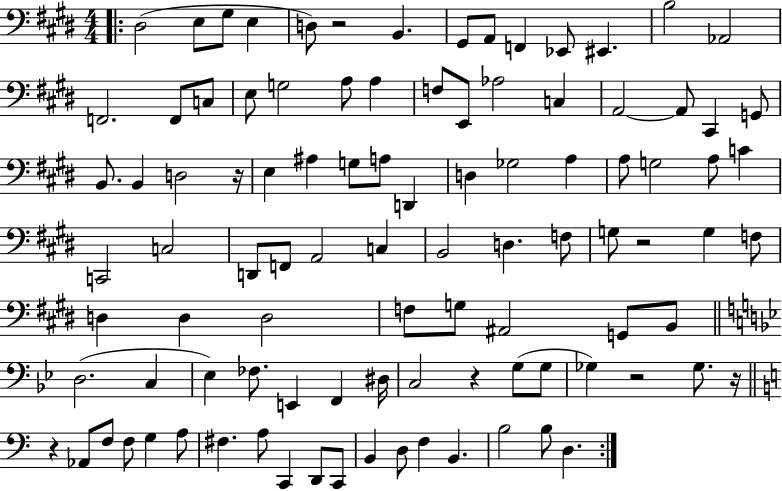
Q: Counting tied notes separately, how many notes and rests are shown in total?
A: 99